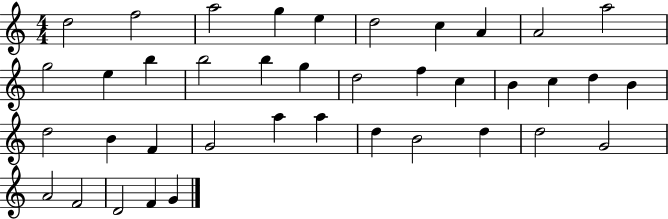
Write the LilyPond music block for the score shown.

{
  \clef treble
  \numericTimeSignature
  \time 4/4
  \key c \major
  d''2 f''2 | a''2 g''4 e''4 | d''2 c''4 a'4 | a'2 a''2 | \break g''2 e''4 b''4 | b''2 b''4 g''4 | d''2 f''4 c''4 | b'4 c''4 d''4 b'4 | \break d''2 b'4 f'4 | g'2 a''4 a''4 | d''4 b'2 d''4 | d''2 g'2 | \break a'2 f'2 | d'2 f'4 g'4 | \bar "|."
}